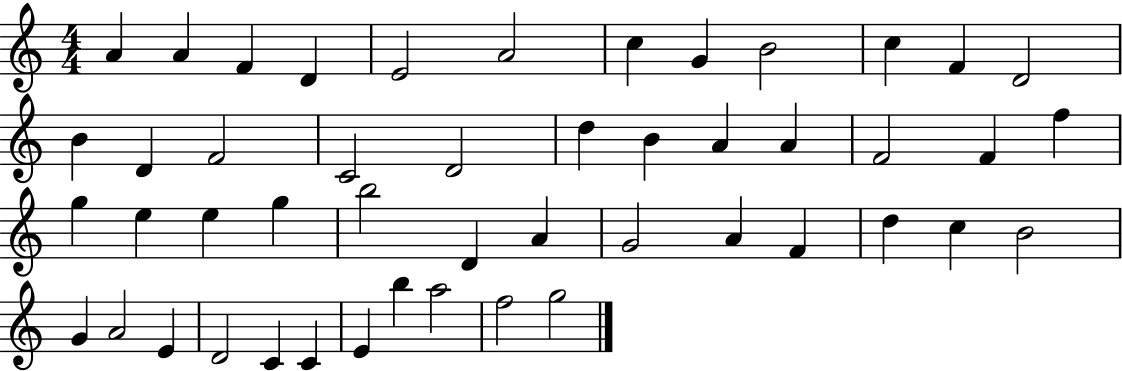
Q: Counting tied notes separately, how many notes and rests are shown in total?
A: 48